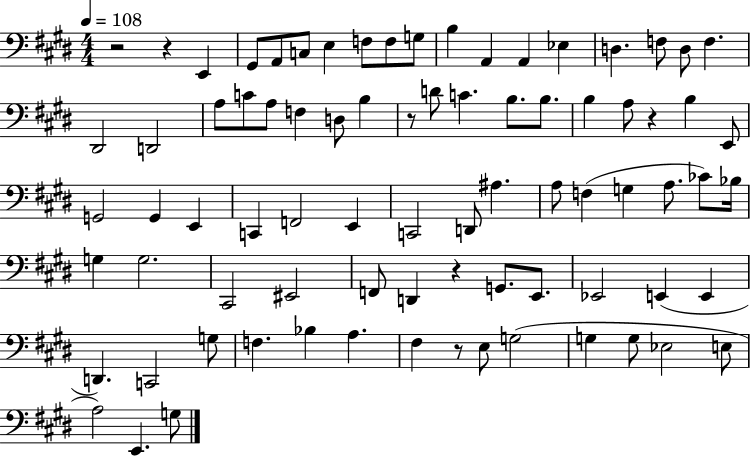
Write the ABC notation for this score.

X:1
T:
M:4/4
L:1/8
Q:1/4=108
K:E clef=bass
z4 z2 E,,2 | G,, A,, =C, E,2 =F, =F, =G, | B,2 A,,2 A,,2 _E,2 | =D,3 =F, =D, =F,3 |
D,,4 =D,,4 | A, =C A, =F,2 =D, B,2 | z =D =C3 B,3/2 B,3/2 | B,2 A, z2 B,2 E,, |
=G,,4 =G,,2 E,,2 | =C,,2 =F,,4 E,,2 | =C,,4 =D,, ^A,3 | A, (=F,2 =G,2 A,3/2 _C) _B,/2 |
=G,2 =G,6 | C,,4 ^E,,4 | =F,, =D,,2 z2 =G,,3/2 E,,3/2 | _E,,4 (=E,,2 =E,,2 |
=D,,3) =C,,4 =G, | =F,3 _B,2 A,3 | F,2 z E, (=G,4 | =G,2 =G, _E,4 =E, |
A,4) E,,3 =G, |]